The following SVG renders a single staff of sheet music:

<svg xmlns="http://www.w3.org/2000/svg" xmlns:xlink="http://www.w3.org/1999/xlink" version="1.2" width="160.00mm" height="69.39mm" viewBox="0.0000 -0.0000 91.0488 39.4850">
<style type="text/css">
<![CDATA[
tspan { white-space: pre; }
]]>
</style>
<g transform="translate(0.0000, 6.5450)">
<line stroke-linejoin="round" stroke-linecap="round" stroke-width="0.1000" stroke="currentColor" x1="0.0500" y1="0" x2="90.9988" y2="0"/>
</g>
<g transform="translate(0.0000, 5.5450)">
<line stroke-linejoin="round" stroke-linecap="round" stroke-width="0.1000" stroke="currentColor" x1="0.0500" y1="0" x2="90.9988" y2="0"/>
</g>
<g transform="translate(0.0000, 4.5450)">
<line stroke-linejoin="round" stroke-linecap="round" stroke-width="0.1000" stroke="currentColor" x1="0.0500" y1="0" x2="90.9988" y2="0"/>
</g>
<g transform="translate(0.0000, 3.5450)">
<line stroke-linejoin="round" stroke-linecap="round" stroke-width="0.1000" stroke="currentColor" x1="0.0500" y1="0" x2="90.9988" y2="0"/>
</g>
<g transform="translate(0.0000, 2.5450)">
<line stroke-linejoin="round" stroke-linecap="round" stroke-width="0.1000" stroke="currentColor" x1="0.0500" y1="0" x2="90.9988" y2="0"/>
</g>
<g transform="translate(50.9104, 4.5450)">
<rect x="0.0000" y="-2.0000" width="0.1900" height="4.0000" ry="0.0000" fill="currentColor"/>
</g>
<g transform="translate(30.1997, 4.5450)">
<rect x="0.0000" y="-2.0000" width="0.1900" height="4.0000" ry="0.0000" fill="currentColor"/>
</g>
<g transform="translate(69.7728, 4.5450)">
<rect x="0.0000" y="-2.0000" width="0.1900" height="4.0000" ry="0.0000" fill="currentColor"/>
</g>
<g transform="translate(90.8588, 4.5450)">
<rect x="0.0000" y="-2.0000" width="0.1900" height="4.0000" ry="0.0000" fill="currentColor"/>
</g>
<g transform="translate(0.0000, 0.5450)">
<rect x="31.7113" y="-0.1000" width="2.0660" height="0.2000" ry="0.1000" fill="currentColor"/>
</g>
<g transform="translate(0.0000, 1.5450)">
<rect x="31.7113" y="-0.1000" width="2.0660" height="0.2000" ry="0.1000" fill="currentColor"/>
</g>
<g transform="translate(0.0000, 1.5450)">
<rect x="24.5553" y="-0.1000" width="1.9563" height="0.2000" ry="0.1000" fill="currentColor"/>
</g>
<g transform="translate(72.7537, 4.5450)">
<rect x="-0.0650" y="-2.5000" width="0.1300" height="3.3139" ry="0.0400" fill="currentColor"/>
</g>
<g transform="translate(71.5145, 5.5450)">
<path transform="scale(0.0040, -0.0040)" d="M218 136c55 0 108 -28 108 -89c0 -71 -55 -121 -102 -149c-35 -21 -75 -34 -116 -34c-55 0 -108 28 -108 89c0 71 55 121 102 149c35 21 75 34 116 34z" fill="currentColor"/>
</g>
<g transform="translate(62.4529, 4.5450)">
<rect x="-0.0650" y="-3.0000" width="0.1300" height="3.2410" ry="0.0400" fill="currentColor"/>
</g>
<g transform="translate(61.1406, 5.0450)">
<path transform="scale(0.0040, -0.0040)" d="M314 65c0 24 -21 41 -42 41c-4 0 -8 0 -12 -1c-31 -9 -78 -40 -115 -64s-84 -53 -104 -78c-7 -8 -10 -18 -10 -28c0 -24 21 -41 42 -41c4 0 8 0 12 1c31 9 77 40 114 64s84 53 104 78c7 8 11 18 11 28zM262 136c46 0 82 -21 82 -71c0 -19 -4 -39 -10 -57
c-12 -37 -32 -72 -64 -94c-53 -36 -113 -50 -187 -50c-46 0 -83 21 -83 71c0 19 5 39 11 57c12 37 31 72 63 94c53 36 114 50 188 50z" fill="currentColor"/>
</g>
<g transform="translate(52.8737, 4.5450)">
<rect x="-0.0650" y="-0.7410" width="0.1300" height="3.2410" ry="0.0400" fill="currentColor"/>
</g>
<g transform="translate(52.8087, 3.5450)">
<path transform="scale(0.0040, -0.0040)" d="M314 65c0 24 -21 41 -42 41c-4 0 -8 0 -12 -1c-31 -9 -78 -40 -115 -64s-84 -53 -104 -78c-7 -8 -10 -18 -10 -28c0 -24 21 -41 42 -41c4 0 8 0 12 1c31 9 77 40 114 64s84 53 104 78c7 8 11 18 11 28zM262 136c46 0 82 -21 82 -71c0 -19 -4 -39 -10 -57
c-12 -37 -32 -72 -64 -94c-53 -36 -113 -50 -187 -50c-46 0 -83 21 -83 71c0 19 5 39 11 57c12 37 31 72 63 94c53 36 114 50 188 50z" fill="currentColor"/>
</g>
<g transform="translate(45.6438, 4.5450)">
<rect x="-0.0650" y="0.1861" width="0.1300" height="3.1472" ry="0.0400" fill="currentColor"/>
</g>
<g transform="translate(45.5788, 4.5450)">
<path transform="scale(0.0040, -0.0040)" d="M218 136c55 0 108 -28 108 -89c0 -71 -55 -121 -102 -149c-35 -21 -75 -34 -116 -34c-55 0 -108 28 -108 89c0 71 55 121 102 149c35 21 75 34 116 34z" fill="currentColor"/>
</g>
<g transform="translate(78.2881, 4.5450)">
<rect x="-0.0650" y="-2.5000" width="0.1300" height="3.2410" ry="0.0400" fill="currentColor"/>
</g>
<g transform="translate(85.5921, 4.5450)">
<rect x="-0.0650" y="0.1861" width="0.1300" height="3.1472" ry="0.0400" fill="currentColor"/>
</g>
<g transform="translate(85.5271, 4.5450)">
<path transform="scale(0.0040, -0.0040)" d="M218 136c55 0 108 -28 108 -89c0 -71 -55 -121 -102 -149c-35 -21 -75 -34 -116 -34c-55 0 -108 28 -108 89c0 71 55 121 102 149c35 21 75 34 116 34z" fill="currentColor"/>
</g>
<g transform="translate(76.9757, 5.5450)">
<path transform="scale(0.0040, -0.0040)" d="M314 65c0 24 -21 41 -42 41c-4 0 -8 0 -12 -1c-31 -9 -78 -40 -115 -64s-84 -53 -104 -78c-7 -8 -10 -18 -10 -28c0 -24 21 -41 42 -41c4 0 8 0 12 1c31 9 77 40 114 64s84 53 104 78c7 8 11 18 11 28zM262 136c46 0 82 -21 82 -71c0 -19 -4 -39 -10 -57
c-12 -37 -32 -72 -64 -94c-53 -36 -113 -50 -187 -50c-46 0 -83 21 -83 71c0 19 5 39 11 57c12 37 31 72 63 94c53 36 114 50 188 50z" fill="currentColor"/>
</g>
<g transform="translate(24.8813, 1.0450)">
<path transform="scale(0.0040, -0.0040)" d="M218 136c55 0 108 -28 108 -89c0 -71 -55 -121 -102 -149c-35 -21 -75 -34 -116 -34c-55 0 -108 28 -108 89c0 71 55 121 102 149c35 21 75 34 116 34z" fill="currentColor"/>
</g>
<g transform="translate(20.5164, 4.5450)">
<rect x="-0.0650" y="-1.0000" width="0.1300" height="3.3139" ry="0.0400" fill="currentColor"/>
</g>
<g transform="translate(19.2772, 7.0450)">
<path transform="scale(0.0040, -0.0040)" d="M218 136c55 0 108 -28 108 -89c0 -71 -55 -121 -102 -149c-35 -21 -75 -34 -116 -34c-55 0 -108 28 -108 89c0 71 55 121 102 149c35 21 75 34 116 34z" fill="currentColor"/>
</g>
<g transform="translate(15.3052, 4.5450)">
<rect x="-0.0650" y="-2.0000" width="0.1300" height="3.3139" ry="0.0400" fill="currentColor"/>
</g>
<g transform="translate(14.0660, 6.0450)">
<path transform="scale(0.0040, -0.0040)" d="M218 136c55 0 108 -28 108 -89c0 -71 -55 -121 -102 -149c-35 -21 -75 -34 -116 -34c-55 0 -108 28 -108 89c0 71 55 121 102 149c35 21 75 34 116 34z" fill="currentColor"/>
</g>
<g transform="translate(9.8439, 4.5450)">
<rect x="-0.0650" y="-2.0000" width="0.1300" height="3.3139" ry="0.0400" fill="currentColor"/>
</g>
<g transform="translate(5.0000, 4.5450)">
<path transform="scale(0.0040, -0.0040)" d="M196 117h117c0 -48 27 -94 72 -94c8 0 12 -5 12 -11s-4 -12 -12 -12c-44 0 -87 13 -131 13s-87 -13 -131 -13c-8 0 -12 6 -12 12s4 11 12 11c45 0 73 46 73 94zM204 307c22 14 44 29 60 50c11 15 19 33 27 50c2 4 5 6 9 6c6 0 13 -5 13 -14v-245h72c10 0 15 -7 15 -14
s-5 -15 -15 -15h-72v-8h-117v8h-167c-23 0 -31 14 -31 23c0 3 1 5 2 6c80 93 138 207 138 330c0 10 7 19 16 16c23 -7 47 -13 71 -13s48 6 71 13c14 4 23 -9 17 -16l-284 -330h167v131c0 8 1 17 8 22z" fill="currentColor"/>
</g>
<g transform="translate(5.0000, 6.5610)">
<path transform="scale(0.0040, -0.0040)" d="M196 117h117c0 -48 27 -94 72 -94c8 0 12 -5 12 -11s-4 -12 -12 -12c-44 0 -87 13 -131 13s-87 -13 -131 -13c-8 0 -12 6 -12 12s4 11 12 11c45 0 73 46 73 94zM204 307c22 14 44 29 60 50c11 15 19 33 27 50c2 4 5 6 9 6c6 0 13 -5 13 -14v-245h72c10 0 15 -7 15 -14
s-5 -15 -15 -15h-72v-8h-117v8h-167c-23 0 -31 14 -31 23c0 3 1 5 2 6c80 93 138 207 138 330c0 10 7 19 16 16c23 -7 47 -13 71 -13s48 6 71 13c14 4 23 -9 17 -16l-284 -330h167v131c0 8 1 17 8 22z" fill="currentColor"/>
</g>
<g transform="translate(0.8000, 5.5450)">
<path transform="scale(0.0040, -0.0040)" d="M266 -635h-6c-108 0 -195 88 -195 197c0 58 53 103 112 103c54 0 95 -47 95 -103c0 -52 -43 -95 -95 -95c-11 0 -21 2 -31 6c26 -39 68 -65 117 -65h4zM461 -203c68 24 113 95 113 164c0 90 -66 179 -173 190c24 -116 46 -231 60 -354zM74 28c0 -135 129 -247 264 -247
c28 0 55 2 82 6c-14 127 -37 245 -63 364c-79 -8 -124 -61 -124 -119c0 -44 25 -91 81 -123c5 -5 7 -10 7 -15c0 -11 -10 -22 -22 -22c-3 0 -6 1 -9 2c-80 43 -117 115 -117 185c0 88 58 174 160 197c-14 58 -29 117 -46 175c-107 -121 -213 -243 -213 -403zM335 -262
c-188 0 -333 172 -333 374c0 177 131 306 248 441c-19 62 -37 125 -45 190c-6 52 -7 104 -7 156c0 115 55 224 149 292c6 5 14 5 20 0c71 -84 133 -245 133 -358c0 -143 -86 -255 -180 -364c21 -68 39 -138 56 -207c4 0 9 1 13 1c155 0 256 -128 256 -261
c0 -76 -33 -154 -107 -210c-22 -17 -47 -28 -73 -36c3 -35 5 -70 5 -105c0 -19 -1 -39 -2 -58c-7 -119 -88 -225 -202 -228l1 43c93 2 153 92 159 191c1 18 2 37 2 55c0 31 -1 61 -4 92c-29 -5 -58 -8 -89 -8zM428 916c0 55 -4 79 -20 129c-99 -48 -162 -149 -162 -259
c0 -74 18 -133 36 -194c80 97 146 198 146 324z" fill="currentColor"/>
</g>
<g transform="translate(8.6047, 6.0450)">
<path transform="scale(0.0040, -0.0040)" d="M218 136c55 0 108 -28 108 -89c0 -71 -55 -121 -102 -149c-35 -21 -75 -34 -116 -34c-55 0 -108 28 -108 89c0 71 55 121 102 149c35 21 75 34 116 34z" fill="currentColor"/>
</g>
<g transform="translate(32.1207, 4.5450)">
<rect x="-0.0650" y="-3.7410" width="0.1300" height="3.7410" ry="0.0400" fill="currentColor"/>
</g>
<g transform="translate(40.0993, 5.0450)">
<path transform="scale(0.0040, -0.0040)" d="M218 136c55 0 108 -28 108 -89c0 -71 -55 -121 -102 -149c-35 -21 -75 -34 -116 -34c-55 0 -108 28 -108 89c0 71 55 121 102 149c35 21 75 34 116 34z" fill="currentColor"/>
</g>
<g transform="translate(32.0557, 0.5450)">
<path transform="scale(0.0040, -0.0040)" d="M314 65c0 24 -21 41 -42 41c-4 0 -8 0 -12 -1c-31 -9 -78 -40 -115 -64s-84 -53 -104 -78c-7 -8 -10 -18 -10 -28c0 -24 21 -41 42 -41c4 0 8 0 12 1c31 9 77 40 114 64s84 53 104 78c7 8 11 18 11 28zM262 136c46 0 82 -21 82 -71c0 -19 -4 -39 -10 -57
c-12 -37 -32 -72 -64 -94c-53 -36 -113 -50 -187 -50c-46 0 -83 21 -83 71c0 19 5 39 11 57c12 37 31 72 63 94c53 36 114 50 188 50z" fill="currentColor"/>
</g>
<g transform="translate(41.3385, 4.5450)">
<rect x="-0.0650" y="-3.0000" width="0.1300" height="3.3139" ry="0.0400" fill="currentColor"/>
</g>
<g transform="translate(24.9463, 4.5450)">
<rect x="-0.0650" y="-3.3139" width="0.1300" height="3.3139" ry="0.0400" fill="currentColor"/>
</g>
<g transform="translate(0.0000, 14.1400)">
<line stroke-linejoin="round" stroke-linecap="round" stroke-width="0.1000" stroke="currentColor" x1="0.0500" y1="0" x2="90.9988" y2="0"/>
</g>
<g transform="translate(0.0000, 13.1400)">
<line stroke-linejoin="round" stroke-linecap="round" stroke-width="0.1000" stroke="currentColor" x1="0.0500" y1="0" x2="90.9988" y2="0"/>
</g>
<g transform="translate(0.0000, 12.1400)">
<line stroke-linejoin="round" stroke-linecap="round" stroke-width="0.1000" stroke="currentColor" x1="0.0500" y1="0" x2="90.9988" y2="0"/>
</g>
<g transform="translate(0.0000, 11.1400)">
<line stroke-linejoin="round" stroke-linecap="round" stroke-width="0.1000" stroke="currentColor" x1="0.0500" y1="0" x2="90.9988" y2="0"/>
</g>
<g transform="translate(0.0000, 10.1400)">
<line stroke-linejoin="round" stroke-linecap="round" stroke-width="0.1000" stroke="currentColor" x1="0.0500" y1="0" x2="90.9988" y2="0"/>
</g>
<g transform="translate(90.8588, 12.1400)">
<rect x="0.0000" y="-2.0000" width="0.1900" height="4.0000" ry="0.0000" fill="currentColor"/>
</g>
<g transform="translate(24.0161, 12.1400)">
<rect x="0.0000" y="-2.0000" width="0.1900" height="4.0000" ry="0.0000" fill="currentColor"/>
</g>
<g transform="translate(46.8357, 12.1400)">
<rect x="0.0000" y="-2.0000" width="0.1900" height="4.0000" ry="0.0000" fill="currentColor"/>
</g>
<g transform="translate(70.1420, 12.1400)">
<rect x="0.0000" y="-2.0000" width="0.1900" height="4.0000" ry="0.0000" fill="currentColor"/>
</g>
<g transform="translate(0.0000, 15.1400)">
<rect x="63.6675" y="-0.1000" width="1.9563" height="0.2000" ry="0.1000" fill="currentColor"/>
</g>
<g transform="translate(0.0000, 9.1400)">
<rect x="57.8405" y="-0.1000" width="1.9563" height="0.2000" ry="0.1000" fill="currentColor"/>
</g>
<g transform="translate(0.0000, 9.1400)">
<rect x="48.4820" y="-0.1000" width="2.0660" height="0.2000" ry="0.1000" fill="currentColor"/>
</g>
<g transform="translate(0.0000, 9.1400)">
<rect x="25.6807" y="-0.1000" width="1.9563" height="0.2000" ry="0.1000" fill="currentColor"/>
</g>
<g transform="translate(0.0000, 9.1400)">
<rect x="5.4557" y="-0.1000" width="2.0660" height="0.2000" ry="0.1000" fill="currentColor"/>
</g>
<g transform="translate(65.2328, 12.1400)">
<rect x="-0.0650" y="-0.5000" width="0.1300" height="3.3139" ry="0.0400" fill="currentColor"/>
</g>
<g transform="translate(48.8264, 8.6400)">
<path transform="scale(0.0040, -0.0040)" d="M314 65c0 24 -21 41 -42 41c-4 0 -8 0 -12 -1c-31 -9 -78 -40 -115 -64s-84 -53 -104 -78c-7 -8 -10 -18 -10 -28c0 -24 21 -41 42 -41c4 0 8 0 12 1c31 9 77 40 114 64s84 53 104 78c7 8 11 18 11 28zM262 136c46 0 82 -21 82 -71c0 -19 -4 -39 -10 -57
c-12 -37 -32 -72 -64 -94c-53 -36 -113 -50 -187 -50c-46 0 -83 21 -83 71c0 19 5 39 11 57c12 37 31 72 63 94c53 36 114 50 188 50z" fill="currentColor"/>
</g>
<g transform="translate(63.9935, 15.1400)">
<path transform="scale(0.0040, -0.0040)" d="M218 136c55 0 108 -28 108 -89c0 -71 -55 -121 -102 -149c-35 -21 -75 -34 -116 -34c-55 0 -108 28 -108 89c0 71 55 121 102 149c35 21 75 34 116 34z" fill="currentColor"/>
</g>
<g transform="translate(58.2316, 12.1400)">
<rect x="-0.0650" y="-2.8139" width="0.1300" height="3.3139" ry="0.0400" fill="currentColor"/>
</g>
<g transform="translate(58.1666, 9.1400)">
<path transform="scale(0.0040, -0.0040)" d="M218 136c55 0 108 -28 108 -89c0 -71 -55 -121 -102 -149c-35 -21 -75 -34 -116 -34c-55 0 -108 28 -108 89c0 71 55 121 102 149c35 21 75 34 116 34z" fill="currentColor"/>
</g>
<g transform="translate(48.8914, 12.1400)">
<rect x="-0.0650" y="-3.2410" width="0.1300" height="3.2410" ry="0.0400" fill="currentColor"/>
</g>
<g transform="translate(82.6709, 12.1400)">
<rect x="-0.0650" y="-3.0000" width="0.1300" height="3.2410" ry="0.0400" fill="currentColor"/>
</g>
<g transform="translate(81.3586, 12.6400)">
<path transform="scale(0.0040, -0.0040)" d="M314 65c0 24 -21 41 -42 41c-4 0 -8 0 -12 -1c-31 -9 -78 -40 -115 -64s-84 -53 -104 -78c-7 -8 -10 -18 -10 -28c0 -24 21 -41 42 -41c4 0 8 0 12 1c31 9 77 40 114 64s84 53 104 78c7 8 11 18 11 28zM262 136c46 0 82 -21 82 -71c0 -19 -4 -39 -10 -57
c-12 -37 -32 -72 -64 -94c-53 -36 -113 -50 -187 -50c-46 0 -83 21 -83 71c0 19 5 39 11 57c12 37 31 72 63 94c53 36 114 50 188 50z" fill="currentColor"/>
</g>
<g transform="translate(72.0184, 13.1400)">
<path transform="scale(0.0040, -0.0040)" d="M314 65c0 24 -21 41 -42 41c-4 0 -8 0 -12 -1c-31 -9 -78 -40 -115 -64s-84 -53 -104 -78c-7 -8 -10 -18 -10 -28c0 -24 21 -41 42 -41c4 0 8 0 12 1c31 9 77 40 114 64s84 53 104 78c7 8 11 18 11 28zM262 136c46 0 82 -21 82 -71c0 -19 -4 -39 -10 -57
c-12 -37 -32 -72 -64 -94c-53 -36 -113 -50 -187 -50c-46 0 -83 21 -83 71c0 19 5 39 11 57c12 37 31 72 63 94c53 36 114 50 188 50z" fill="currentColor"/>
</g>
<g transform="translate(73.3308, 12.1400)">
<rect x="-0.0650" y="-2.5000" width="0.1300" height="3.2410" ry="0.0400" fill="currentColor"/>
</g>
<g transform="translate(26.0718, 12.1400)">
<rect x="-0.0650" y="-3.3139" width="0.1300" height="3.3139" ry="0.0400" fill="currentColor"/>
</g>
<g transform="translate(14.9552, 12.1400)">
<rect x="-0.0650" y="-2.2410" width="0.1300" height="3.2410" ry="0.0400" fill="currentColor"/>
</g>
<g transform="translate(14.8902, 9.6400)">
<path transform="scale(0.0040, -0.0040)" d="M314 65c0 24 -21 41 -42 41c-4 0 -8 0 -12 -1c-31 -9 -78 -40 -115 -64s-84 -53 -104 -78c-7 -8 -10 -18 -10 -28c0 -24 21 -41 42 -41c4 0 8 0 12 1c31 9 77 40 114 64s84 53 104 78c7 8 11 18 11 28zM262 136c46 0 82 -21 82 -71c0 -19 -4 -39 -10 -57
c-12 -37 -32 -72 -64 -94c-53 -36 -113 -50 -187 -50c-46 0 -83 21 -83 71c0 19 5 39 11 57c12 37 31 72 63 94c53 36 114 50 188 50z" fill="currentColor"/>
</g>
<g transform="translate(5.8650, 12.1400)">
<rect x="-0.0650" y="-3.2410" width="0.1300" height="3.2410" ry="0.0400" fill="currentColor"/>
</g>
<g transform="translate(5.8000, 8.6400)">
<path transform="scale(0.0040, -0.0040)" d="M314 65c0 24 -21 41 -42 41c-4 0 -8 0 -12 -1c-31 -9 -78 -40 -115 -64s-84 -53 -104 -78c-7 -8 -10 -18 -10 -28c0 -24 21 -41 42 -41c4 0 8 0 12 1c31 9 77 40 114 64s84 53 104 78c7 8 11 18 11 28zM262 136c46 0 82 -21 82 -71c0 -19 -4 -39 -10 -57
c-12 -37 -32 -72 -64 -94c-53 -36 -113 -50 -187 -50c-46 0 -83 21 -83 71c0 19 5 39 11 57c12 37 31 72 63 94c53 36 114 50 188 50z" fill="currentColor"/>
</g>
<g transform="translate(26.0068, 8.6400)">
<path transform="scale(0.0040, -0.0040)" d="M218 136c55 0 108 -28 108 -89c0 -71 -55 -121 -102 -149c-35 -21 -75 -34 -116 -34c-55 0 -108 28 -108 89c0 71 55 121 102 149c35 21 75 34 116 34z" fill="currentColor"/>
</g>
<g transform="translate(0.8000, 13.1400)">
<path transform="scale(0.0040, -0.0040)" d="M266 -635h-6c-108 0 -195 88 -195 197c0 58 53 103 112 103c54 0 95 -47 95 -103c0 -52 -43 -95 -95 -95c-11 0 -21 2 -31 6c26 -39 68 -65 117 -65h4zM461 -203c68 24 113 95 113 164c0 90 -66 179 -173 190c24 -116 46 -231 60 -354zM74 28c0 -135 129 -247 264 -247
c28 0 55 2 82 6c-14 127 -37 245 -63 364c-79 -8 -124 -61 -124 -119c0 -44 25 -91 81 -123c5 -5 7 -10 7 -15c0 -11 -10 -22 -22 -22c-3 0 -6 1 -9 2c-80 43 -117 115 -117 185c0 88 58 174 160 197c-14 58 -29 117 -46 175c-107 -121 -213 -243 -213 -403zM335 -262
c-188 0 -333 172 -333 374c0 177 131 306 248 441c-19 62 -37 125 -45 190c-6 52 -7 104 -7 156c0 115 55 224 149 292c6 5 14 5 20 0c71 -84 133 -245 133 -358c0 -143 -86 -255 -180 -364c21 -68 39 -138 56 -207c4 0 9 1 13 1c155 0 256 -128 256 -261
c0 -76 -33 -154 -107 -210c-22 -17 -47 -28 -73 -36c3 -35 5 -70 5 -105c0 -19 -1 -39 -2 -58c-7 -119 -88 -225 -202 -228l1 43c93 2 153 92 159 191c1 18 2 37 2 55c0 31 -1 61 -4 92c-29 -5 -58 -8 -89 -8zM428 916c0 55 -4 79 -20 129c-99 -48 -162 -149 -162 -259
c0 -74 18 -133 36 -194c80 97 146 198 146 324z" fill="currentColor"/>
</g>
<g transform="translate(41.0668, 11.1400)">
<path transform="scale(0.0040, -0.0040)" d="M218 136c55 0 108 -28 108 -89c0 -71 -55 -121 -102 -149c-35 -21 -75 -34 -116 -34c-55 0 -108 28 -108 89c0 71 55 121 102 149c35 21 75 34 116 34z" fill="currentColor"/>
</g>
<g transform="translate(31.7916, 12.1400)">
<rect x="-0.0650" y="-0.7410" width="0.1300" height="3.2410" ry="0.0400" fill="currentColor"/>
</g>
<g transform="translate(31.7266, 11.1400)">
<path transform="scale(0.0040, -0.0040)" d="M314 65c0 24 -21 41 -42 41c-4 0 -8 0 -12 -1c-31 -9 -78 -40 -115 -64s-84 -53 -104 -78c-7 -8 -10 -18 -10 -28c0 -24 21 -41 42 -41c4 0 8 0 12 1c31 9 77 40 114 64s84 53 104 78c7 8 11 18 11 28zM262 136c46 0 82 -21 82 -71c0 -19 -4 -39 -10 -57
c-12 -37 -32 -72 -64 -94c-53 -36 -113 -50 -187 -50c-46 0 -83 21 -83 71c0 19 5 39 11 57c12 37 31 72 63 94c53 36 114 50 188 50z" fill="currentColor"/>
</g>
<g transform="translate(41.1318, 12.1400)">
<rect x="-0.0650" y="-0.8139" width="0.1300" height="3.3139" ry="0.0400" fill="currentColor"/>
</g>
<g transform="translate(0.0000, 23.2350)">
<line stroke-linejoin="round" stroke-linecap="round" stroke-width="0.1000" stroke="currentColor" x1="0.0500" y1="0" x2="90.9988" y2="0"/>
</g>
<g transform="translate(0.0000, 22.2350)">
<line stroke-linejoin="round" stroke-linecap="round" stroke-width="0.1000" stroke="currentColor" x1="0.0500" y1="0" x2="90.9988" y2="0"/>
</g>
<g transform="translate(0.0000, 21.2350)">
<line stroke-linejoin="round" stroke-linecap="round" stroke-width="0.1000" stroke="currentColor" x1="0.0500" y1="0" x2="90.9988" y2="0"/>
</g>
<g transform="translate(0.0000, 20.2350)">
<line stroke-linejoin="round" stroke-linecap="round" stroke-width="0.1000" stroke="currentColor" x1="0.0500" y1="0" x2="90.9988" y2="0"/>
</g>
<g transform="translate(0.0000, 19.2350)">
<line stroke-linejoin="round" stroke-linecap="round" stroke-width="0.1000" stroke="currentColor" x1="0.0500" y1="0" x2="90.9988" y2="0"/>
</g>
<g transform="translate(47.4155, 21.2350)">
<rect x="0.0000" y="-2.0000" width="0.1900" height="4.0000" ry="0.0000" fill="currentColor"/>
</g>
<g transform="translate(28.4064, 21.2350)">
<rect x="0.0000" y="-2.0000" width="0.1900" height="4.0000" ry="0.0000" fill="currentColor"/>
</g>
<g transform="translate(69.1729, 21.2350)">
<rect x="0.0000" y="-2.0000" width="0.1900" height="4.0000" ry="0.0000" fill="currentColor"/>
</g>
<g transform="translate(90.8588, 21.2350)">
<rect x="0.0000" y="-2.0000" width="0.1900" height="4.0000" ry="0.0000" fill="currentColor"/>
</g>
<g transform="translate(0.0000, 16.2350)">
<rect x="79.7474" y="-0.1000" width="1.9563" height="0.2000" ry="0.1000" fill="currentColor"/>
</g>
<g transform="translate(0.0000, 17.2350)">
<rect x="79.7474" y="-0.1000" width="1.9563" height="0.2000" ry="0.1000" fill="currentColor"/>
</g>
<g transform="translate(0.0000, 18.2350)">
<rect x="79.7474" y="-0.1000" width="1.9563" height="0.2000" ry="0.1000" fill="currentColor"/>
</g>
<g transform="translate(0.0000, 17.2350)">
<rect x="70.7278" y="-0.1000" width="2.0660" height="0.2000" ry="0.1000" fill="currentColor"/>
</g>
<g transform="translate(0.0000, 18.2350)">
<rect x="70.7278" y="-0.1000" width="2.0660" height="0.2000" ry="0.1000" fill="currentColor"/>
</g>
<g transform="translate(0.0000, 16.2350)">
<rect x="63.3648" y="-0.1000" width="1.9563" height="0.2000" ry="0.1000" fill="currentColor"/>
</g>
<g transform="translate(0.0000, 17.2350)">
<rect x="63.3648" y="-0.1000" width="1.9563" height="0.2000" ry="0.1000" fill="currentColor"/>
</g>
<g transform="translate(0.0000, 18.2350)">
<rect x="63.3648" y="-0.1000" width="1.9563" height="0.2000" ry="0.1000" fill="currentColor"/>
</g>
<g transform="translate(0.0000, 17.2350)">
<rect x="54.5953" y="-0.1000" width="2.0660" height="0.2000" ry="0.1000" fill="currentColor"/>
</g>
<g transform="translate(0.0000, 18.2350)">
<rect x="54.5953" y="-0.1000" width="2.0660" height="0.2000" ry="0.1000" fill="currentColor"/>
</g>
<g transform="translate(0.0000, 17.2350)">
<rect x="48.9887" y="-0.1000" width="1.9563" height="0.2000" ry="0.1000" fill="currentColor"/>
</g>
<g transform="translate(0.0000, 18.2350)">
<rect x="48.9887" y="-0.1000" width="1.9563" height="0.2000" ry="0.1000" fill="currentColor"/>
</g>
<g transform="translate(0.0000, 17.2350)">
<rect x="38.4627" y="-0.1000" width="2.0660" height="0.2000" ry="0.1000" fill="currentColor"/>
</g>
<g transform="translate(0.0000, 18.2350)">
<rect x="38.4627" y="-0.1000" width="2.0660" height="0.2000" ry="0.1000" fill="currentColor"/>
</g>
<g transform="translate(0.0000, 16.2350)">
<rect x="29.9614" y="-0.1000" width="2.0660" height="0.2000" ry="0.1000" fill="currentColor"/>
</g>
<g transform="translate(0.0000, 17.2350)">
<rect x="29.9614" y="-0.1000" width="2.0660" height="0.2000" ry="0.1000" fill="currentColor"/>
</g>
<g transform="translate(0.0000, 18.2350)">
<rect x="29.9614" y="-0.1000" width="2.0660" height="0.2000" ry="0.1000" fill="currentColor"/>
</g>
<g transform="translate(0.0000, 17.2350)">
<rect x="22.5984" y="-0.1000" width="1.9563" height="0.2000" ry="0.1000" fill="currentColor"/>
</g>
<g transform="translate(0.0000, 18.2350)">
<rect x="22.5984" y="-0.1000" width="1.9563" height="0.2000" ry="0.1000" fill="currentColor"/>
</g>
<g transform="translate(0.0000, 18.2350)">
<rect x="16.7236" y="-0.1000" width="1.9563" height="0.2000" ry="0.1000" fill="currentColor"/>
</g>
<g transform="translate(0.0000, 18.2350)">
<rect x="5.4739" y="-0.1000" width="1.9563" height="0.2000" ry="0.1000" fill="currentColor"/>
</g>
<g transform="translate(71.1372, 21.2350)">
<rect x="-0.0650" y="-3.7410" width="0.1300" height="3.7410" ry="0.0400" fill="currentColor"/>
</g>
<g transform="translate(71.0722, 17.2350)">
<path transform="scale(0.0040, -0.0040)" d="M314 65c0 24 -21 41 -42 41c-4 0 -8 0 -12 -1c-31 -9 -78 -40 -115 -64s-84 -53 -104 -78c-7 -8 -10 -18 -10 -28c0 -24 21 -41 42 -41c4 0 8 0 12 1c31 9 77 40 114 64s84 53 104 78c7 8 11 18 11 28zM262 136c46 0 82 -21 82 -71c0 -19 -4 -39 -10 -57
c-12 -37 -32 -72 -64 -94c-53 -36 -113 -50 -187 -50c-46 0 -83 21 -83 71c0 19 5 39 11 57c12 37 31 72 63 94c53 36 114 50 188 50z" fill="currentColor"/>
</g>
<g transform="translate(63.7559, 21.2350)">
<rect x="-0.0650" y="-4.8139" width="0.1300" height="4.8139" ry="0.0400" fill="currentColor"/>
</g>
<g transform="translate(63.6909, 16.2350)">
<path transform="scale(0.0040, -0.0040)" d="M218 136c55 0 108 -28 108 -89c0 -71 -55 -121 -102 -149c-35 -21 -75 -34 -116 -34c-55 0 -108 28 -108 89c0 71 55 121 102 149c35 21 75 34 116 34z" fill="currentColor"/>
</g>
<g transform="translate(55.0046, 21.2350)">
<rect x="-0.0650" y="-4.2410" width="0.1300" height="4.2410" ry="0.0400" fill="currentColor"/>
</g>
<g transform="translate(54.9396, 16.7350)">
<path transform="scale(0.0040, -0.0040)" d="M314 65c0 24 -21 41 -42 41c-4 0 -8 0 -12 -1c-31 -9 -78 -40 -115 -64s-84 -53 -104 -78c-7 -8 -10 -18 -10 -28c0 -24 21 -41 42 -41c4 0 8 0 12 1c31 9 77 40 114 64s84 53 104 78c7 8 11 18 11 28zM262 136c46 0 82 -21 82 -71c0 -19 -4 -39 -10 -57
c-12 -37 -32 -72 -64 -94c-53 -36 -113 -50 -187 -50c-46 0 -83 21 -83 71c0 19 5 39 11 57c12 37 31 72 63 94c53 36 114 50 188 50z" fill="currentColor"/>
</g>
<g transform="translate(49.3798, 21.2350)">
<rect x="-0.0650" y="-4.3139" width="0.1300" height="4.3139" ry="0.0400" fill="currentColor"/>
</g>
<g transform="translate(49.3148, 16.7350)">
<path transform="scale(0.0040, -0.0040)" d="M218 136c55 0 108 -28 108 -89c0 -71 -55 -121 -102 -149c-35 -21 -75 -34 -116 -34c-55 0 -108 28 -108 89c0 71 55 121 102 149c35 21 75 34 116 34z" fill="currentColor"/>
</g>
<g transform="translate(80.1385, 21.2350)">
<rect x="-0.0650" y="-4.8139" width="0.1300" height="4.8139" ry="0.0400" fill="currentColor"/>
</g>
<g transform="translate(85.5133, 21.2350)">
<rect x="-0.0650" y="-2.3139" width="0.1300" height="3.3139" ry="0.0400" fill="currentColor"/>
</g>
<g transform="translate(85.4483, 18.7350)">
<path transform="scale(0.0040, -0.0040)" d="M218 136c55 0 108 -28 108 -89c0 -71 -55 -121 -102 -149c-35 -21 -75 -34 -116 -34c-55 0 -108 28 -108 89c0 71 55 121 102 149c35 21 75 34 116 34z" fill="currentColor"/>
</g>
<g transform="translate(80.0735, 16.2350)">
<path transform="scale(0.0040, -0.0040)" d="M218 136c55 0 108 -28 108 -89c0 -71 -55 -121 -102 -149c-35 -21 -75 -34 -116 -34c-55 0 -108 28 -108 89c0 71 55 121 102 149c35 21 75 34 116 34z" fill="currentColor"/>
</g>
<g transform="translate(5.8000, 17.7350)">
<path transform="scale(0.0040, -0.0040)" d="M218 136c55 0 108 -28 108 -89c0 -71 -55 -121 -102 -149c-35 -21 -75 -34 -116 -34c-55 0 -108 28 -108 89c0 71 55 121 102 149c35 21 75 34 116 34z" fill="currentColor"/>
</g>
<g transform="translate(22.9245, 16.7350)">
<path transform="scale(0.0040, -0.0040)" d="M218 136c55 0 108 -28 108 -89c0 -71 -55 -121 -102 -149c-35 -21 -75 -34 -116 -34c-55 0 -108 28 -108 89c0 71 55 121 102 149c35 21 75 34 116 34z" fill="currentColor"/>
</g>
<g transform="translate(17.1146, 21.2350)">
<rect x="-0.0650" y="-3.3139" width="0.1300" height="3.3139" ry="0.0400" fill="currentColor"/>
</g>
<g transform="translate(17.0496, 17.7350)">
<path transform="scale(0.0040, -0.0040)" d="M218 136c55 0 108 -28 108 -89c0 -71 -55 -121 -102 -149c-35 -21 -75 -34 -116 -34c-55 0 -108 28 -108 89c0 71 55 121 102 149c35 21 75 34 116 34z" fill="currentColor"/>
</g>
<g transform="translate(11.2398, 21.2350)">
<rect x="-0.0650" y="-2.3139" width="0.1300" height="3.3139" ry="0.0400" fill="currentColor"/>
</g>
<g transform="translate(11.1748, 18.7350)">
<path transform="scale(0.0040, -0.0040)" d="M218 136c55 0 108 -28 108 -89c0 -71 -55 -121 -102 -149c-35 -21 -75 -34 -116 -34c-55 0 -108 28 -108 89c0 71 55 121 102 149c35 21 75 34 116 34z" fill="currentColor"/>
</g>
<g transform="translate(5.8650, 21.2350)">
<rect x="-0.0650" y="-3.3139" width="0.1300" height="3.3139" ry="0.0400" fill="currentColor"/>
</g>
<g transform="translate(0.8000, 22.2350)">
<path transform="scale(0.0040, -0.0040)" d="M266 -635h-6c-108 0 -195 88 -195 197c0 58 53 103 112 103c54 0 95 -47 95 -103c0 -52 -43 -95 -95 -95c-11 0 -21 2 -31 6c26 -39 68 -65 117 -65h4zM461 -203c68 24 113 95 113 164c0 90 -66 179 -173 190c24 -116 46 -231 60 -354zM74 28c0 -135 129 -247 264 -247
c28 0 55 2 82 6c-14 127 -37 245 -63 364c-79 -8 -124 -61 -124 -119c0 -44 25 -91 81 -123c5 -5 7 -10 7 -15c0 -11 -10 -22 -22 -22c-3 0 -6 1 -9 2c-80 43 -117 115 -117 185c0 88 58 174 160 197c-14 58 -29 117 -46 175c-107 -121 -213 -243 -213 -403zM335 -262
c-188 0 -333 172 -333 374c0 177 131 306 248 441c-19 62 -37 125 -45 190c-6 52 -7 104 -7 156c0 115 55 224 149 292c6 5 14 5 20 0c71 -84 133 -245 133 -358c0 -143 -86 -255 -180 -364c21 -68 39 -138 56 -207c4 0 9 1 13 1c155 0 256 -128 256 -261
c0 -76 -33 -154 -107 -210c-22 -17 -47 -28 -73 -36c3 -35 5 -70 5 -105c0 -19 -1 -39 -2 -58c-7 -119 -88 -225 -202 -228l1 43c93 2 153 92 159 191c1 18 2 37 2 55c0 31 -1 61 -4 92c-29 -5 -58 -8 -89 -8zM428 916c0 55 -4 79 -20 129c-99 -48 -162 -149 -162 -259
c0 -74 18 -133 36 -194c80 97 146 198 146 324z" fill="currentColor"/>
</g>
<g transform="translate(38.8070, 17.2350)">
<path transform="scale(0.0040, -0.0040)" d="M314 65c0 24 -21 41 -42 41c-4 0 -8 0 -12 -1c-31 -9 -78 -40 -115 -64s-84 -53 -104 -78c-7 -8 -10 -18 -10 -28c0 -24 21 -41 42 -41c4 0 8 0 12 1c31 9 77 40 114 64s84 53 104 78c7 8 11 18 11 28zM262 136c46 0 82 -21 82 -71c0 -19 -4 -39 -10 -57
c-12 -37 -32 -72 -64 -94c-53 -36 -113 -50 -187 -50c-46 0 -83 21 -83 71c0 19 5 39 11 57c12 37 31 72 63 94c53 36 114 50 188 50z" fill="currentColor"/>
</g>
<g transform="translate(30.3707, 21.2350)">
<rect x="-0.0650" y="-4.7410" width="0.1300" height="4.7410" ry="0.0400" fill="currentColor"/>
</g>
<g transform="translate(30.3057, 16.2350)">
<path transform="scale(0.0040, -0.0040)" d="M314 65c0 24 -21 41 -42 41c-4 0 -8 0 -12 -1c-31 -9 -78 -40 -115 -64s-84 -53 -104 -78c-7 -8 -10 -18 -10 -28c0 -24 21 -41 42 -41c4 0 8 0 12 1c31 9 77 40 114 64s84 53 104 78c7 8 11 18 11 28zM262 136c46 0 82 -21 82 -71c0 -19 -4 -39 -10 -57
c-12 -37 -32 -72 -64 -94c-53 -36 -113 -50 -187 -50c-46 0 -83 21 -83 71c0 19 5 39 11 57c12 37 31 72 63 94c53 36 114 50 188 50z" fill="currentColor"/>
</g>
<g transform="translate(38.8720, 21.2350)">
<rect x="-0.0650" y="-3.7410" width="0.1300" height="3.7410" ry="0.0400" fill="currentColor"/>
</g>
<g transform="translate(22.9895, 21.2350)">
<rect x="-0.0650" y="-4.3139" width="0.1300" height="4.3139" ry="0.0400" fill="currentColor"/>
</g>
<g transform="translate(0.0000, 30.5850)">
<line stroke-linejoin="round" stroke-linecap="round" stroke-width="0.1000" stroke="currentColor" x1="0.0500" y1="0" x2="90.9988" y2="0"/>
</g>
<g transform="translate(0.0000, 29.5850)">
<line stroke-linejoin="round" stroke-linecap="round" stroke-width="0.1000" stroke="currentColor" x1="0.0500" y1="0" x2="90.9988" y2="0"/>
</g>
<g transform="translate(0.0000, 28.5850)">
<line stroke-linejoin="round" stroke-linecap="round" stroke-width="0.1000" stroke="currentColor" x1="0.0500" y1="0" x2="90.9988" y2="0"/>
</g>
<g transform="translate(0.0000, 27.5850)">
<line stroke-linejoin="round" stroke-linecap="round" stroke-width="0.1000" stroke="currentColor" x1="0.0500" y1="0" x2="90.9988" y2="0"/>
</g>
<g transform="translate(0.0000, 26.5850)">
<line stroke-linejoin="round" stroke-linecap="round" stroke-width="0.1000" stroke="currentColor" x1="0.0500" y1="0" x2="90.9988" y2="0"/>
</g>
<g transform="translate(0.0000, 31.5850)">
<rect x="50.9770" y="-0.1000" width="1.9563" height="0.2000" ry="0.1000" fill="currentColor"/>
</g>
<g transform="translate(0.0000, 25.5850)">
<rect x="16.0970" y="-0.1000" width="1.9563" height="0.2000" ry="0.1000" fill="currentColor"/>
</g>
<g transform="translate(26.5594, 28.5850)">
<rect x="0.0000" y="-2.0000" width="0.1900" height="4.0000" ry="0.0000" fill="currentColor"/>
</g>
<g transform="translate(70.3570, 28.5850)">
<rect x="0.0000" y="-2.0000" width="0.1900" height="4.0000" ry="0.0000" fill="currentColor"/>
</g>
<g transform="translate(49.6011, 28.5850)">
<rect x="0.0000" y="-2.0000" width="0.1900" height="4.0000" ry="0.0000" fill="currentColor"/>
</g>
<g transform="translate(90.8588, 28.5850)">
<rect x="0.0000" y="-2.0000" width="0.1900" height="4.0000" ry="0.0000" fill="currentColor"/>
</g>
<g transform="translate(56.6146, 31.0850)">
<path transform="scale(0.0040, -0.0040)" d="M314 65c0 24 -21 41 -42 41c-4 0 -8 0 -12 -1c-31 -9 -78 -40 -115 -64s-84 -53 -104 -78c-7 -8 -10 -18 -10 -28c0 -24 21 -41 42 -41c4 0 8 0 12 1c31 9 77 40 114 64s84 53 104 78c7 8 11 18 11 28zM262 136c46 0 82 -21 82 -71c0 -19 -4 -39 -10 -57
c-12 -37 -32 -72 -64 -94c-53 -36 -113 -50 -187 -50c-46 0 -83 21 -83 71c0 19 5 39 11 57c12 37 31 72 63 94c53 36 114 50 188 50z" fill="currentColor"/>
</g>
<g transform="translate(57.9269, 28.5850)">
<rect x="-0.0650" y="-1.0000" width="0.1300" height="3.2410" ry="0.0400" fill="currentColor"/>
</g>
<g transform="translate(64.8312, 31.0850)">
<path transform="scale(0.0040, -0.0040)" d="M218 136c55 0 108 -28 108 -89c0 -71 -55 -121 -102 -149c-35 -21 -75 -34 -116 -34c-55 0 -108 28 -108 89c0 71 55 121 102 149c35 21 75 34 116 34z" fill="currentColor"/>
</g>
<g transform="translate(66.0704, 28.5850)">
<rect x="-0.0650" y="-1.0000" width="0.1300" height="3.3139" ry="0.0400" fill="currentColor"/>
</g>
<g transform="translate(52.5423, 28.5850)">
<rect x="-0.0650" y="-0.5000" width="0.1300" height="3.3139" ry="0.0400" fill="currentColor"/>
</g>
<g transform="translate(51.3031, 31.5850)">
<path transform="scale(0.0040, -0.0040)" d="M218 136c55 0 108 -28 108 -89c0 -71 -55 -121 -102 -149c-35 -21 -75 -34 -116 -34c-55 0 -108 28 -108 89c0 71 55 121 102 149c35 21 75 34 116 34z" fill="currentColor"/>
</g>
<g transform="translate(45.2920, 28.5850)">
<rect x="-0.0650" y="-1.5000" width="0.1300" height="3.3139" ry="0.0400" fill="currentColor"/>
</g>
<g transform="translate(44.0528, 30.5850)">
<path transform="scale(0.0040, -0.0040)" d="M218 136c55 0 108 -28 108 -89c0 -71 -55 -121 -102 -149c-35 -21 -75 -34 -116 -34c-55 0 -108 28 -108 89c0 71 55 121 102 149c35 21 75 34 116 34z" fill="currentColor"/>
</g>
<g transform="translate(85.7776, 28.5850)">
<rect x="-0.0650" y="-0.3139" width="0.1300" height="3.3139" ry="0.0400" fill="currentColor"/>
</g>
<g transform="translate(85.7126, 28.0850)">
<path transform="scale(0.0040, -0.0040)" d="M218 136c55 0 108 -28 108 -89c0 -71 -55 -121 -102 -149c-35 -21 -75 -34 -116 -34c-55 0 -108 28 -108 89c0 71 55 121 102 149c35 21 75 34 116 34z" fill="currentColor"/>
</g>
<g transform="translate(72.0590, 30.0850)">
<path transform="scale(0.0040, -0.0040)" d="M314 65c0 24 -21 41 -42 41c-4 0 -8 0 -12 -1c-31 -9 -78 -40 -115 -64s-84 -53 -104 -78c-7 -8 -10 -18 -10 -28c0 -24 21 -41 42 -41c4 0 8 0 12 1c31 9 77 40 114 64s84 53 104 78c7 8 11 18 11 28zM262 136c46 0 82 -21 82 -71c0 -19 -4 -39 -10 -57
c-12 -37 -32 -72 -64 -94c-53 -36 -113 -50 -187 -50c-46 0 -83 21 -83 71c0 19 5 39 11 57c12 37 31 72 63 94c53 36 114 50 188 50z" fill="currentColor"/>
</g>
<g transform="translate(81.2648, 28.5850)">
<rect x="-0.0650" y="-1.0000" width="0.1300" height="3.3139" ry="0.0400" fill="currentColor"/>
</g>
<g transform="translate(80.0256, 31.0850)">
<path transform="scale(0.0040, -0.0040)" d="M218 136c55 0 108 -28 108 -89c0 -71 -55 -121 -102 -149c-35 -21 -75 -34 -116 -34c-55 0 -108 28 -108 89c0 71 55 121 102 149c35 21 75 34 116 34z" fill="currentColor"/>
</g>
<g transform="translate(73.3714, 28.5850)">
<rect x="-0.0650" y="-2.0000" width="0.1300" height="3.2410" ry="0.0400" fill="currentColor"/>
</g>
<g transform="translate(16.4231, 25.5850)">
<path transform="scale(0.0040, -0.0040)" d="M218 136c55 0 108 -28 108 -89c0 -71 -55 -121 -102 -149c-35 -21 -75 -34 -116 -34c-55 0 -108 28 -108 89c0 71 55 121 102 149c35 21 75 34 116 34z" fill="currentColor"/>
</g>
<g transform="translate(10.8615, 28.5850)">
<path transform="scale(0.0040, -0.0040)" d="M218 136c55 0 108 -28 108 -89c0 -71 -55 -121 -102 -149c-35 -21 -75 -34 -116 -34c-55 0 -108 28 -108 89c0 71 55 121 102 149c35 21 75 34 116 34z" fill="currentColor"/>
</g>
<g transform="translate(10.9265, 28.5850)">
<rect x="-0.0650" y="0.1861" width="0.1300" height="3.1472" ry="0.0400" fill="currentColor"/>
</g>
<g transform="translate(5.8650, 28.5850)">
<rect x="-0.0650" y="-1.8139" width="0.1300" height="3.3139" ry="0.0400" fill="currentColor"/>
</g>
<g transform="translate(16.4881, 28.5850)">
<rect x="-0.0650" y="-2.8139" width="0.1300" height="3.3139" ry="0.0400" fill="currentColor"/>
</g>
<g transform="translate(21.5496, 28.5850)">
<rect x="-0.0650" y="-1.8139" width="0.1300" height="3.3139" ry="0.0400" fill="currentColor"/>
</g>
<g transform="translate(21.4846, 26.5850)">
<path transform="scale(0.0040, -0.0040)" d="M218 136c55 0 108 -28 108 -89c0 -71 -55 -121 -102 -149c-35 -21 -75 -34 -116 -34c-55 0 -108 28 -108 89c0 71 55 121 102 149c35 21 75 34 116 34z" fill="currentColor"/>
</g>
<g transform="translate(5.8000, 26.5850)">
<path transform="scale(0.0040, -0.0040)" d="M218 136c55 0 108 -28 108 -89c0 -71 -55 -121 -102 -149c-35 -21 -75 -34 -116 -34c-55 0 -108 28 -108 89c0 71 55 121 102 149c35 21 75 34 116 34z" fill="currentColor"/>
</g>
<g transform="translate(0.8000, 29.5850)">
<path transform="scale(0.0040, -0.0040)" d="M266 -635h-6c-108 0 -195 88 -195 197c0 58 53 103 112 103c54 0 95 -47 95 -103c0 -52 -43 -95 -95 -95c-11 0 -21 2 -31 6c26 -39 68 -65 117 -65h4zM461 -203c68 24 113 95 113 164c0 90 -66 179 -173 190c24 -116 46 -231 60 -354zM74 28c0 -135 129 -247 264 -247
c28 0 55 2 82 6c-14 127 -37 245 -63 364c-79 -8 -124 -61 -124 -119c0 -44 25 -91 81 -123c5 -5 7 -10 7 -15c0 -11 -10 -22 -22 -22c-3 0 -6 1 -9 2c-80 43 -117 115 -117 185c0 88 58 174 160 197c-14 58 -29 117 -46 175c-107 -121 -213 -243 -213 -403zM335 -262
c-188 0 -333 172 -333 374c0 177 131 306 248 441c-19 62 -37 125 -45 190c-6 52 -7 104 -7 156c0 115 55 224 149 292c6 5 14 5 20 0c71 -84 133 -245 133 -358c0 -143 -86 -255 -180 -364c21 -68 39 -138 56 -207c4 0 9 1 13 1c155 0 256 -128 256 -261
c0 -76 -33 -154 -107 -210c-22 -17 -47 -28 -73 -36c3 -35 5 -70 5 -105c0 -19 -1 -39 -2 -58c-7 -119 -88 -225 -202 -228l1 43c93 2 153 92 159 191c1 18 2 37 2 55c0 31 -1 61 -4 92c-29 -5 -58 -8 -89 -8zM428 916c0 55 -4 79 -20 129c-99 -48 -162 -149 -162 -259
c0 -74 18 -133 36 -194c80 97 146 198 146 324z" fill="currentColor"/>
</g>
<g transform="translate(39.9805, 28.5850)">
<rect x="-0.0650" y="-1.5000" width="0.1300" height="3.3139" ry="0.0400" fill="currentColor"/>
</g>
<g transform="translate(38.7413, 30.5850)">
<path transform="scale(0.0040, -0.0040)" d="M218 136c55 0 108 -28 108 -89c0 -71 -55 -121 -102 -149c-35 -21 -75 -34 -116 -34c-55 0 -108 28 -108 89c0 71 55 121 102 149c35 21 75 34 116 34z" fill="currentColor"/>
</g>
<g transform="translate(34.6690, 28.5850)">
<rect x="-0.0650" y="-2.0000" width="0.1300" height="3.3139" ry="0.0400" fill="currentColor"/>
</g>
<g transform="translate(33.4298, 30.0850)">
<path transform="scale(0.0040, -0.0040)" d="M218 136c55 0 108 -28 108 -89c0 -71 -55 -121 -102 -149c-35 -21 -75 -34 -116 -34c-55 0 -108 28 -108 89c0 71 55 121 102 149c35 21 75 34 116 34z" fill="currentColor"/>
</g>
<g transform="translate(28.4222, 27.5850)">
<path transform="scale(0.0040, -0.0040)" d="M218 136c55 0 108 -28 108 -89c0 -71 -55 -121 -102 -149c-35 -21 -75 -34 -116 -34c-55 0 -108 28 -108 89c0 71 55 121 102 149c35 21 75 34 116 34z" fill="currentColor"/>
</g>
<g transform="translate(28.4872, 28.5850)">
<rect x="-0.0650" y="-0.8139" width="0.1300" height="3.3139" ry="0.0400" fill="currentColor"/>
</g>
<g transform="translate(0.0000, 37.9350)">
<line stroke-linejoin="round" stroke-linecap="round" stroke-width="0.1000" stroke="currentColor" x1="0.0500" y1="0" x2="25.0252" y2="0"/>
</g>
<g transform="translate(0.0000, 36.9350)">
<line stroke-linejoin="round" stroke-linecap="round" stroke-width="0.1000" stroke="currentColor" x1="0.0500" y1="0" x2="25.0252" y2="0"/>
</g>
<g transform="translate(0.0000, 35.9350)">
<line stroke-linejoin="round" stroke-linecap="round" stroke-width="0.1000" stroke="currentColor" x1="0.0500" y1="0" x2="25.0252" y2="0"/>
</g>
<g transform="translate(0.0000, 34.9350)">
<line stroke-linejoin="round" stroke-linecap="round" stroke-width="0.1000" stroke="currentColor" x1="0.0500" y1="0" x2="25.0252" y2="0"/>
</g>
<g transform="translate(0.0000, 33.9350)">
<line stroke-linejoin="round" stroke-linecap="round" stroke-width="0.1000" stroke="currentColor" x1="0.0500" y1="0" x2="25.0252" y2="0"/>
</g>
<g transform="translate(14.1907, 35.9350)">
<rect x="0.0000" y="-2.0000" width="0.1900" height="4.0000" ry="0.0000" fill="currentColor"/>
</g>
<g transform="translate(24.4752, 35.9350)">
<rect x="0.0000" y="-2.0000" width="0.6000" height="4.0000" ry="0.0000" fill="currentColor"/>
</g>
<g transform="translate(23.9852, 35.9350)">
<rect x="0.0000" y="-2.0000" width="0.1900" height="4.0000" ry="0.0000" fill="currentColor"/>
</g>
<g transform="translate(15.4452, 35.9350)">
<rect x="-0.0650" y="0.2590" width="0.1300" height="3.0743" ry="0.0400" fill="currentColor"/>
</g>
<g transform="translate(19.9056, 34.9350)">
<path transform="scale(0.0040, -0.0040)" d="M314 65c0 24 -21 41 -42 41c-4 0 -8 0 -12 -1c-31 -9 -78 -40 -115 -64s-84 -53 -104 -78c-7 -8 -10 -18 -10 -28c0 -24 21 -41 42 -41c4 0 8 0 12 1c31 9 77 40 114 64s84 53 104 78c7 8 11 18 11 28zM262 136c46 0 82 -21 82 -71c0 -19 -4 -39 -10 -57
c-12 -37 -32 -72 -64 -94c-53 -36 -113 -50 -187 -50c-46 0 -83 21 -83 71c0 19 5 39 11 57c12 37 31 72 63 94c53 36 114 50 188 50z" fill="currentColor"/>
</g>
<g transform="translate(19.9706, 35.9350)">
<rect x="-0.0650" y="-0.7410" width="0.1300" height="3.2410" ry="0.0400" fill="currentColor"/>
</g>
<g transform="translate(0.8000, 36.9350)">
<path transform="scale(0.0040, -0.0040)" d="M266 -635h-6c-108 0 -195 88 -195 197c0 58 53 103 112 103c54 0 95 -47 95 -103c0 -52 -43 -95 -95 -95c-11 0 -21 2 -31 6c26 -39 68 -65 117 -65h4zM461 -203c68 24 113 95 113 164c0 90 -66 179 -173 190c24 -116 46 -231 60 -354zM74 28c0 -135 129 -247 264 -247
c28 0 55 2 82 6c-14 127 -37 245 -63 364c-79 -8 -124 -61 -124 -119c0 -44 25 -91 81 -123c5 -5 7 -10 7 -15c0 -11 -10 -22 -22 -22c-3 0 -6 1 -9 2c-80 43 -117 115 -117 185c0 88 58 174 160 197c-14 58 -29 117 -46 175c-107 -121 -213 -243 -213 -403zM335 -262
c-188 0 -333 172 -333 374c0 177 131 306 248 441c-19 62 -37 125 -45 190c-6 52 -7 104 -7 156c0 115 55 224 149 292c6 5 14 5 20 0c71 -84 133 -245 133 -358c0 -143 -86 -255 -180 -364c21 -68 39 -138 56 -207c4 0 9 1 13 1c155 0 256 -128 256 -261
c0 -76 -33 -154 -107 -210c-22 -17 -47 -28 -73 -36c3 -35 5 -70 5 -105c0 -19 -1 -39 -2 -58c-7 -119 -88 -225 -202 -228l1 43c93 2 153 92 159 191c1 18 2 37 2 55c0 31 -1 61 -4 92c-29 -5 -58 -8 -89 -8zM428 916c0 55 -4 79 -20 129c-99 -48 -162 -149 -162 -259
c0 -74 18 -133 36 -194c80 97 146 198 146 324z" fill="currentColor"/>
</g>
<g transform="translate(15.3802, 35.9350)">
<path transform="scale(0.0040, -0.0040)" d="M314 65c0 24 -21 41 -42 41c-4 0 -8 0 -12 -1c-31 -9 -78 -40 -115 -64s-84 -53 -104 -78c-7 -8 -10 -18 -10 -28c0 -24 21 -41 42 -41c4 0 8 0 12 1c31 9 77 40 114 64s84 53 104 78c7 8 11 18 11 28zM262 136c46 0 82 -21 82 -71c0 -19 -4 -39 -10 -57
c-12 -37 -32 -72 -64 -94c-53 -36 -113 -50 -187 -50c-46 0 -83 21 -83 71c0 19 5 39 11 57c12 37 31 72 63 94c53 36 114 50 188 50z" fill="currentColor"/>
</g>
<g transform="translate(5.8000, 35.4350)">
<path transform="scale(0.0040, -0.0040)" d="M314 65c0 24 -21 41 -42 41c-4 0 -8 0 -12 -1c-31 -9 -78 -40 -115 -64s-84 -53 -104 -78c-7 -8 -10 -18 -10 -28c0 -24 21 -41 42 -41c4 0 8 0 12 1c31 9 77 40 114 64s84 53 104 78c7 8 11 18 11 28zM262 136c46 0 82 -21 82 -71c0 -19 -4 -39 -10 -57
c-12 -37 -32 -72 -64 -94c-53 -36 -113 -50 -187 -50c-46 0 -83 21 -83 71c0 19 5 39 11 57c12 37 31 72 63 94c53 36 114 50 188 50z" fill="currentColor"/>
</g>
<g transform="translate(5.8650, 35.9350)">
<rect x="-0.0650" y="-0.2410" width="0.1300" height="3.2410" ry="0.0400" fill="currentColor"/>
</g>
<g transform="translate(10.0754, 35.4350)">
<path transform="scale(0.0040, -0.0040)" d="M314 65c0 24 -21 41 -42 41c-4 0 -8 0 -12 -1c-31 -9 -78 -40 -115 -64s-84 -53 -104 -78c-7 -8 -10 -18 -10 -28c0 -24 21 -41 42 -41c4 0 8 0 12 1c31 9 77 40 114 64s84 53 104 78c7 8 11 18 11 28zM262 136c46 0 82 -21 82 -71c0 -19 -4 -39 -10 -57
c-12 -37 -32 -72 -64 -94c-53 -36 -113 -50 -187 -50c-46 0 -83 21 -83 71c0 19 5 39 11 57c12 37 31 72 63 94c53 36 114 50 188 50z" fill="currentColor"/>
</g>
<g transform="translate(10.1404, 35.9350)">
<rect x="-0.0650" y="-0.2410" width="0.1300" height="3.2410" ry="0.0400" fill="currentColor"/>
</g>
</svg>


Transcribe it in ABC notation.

X:1
T:
M:4/4
L:1/8
K:C
F2 F2 D2 b2 | c'4 A2 B2 | d4 A4 | G2 G4 B2 |
b4 g4 | b2 d4 d2 | b4 a2 C2 | G4 A4 |
b2 g2 b2 d'2 | e'4 c'4 | d'2 d'4 e'2 | c'4 e'2 g2 |
f2 B2 a2 f2 | d2 F2 E2 E2 | C2 D4 D2 | F4 D2 c2 |
c4 c4 | B4 d4 |]